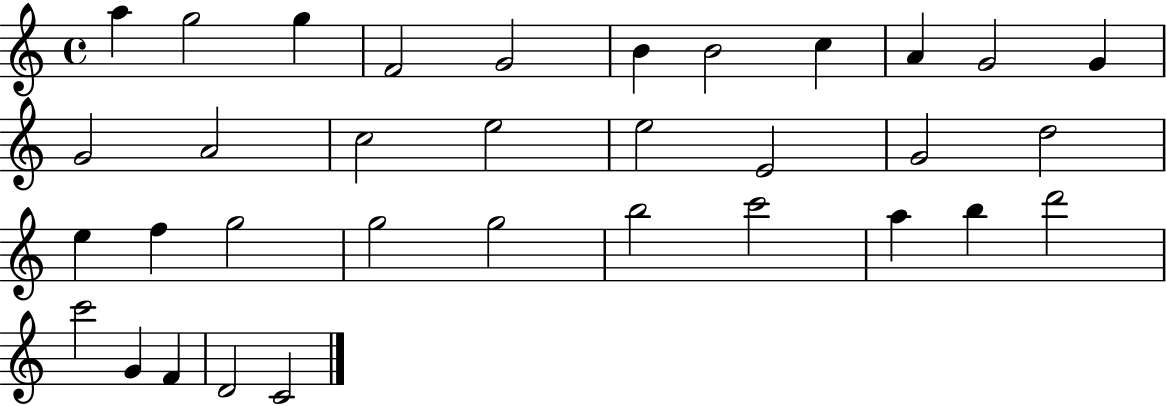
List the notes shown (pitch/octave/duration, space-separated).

A5/q G5/h G5/q F4/h G4/h B4/q B4/h C5/q A4/q G4/h G4/q G4/h A4/h C5/h E5/h E5/h E4/h G4/h D5/h E5/q F5/q G5/h G5/h G5/h B5/h C6/h A5/q B5/q D6/h C6/h G4/q F4/q D4/h C4/h